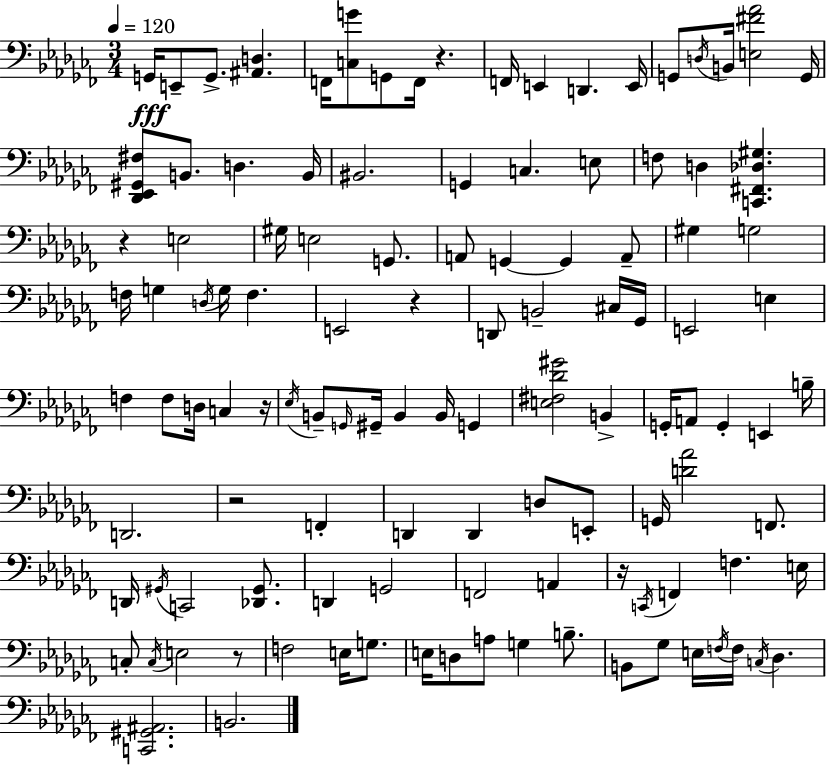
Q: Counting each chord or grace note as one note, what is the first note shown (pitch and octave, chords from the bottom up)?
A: G2